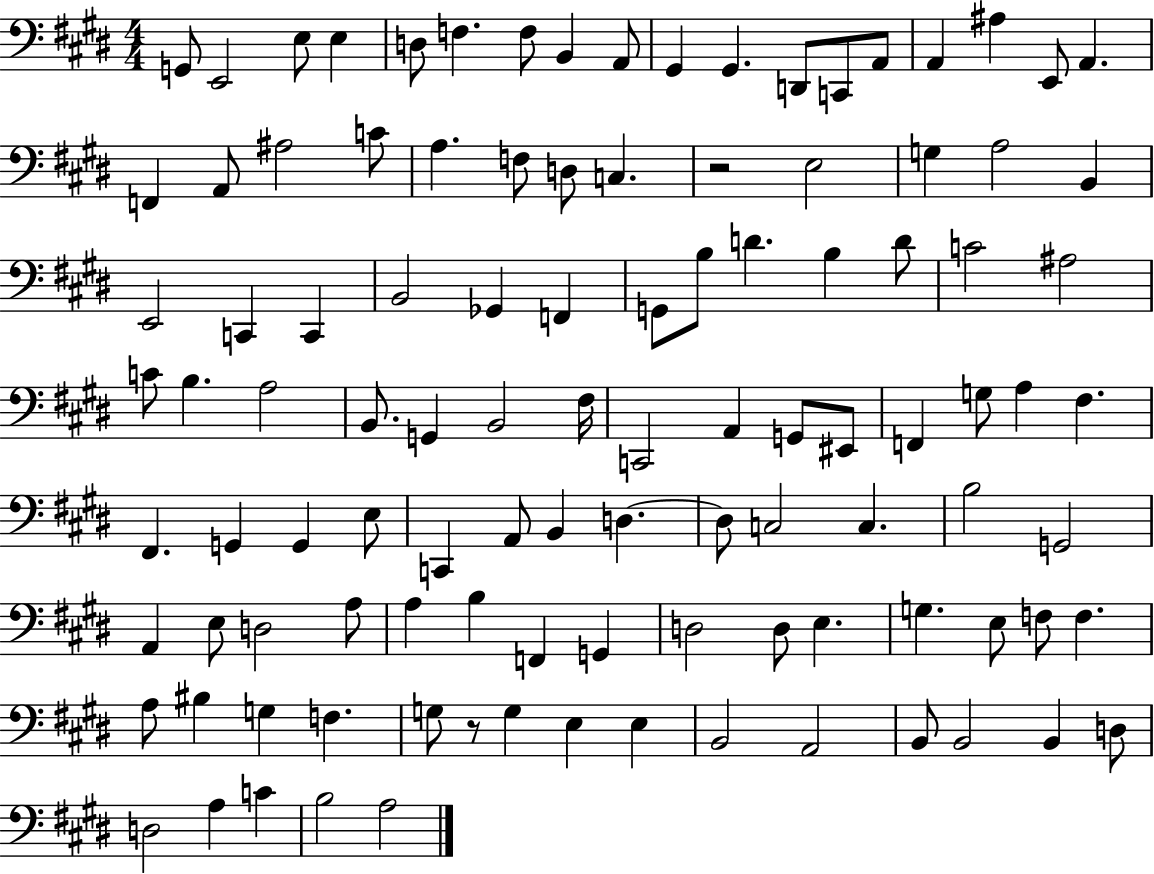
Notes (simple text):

G2/e E2/h E3/e E3/q D3/e F3/q. F3/e B2/q A2/e G#2/q G#2/q. D2/e C2/e A2/e A2/q A#3/q E2/e A2/q. F2/q A2/e A#3/h C4/e A3/q. F3/e D3/e C3/q. R/h E3/h G3/q A3/h B2/q E2/h C2/q C2/q B2/h Gb2/q F2/q G2/e B3/e D4/q. B3/q D4/e C4/h A#3/h C4/e B3/q. A3/h B2/e. G2/q B2/h F#3/s C2/h A2/q G2/e E#2/e F2/q G3/e A3/q F#3/q. F#2/q. G2/q G2/q E3/e C2/q A2/e B2/q D3/q. D3/e C3/h C3/q. B3/h G2/h A2/q E3/e D3/h A3/e A3/q B3/q F2/q G2/q D3/h D3/e E3/q. G3/q. E3/e F3/e F3/q. A3/e B#3/q G3/q F3/q. G3/e R/e G3/q E3/q E3/q B2/h A2/h B2/e B2/h B2/q D3/e D3/h A3/q C4/q B3/h A3/h